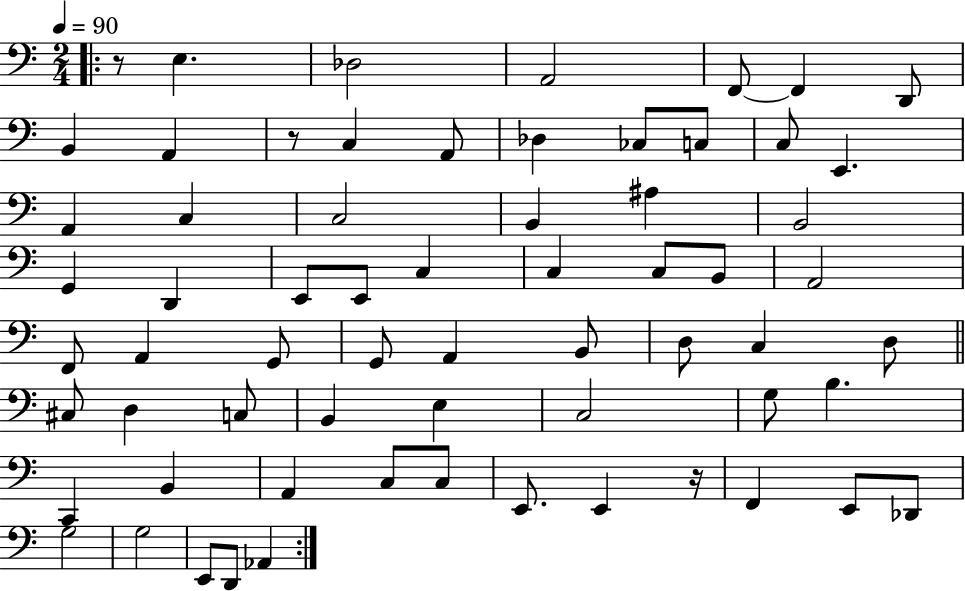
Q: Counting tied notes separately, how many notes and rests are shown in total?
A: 65